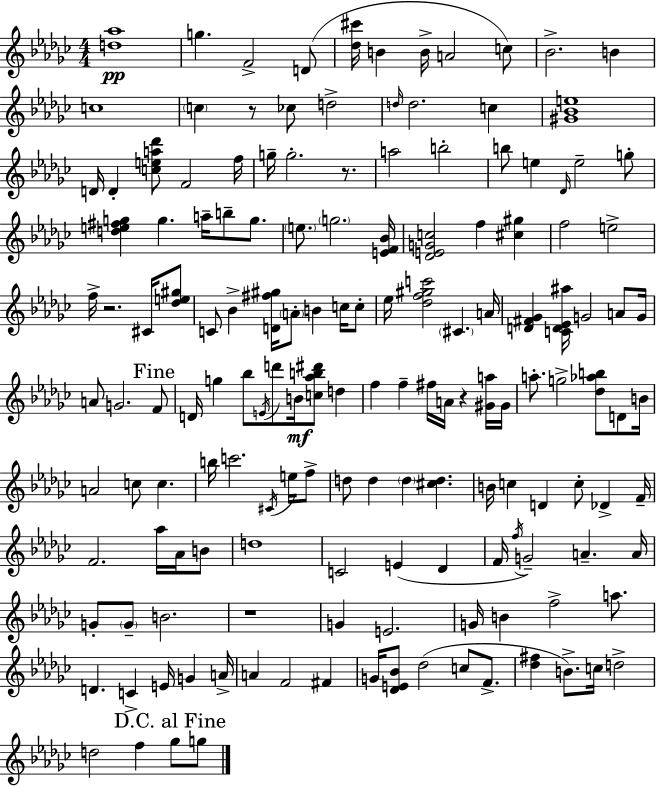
{
  \clef treble
  \numericTimeSignature
  \time 4/4
  \key ees \minor
  <d'' aes''>1\pp | g''4. f'2-> d'8( | <des'' cis'''>16 b'4 b'16-> a'2 c''8) | bes'2.-> b'4 | \break c''1 | \parenthesize c''4 r8 ces''8 d''2-> | \grace { d''16 } d''2. c''4 | <gis' bes' e''>1 | \break d'16 d'4-. <c'' e'' a'' des'''>8 f'2 f''16 | g''16-- g''2.-. r8. | a''2 b''2-. | b''8 e''4 \grace { des'16 } e''2-- g''8-. | \break <d'' e'' fis'' g''>4 g''4. a''16-- b''8-- g''8. | \parenthesize e''8. \parenthesize g''2. <e' f' bes'>16 | <des' e' g' c''>2 f''4 <cis'' gis''>4 | f''2 e''2-> | \break f''16-> r2. cis'16 <des'' e'' gis''>8 | c'8 bes'4-> <d' fis'' gis''>16 \parenthesize a'8-. b'4 c''16 c''8-. | ees''16 <des'' f'' gis'' c'''>2 \parenthesize cis'4. a'16 | <d' fis' ges'>4 <c' d' ees' ais''>16 g'2 a'8 g'16 | \break a'8 g'2. f'8 | \once \override Score.RehearsalMark.break-visibility = #begin-of-line-invisible \once \override Score.RehearsalMark.self-alignment-X = #RIGHT \mark "Fine" d'16 g''4 bes''8 \acciaccatura { e'16 } d'''8 b'16\mf <c'' aes'' b'' dis'''>8 d''4 | f''4 f''4-- fis''16 a'16 r4 <gis' a''>16 gis'16 | a''8.-. g''2-> <des'' aes'' b''>8 d'8 b'16 | \break a'2 c''8 c''4. | b''16 c'''2. \acciaccatura { cis'16 } e''16 f''8-> | d''8 d''4 \parenthesize d''4 <cis'' d''>4. | b'16 c''4 d'4 c''8-. des'4-> f'16-- | \break f'2. aes''16 aes'16 b'8 | d''1 | c'2 e'4( des'4 | f'16 \acciaccatura { f''16 } g'2--) a'4.-- a'16 | \break g'8-. \parenthesize g'8-- b'2. | r1 | g'4 e'2. | g'16 b'4 f''2-> a''8. | \break d'4. c'4-> e'16 g'4 a'16-> | a'4 f'2 fis'4 | g'16 <des' e' bes'>8 des''2( c''8 f'8.-> | <des'' fis''>4 b'8.->) c''16 d''2-> | \break d''2 f''4 ges''8 g''8 | \once \override Score.RehearsalMark.break-visibility = #begin-of-line-invisible \once \override Score.RehearsalMark.self-alignment-X = #RIGHT \mark "D.C. al Fine" \bar "|."
}